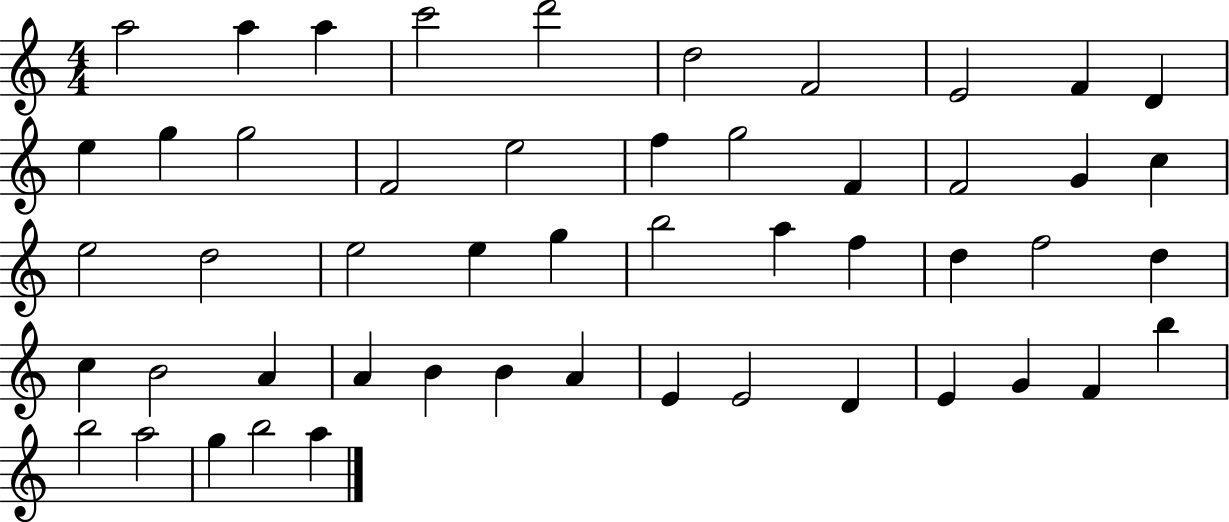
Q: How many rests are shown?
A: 0